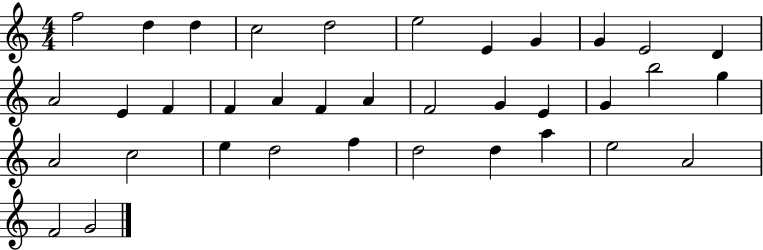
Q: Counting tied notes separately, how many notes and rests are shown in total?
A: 36